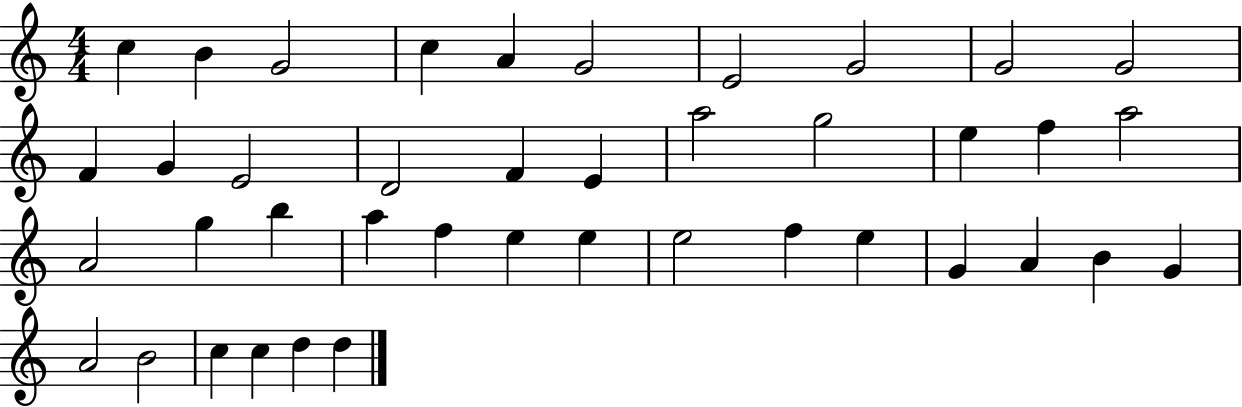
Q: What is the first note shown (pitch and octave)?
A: C5